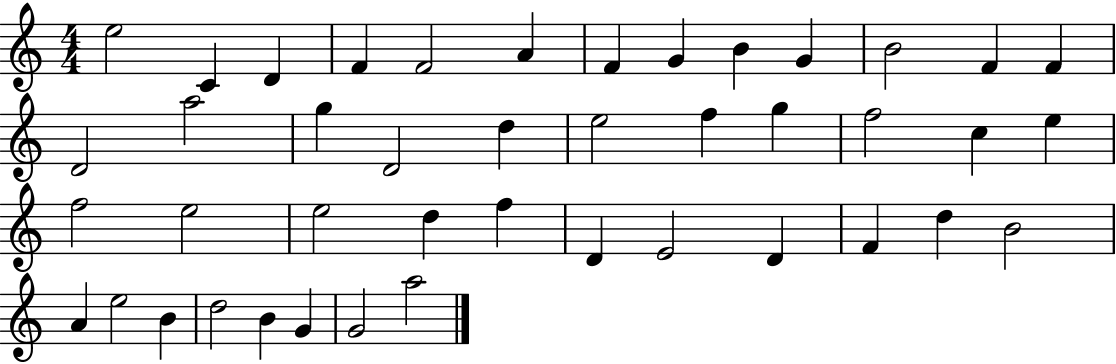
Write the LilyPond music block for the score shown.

{
  \clef treble
  \numericTimeSignature
  \time 4/4
  \key c \major
  e''2 c'4 d'4 | f'4 f'2 a'4 | f'4 g'4 b'4 g'4 | b'2 f'4 f'4 | \break d'2 a''2 | g''4 d'2 d''4 | e''2 f''4 g''4 | f''2 c''4 e''4 | \break f''2 e''2 | e''2 d''4 f''4 | d'4 e'2 d'4 | f'4 d''4 b'2 | \break a'4 e''2 b'4 | d''2 b'4 g'4 | g'2 a''2 | \bar "|."
}